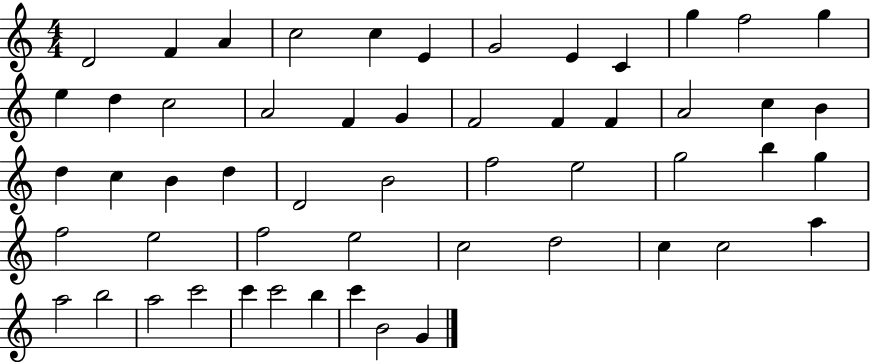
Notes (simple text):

D4/h F4/q A4/q C5/h C5/q E4/q G4/h E4/q C4/q G5/q F5/h G5/q E5/q D5/q C5/h A4/h F4/q G4/q F4/h F4/q F4/q A4/h C5/q B4/q D5/q C5/q B4/q D5/q D4/h B4/h F5/h E5/h G5/h B5/q G5/q F5/h E5/h F5/h E5/h C5/h D5/h C5/q C5/h A5/q A5/h B5/h A5/h C6/h C6/q C6/h B5/q C6/q B4/h G4/q